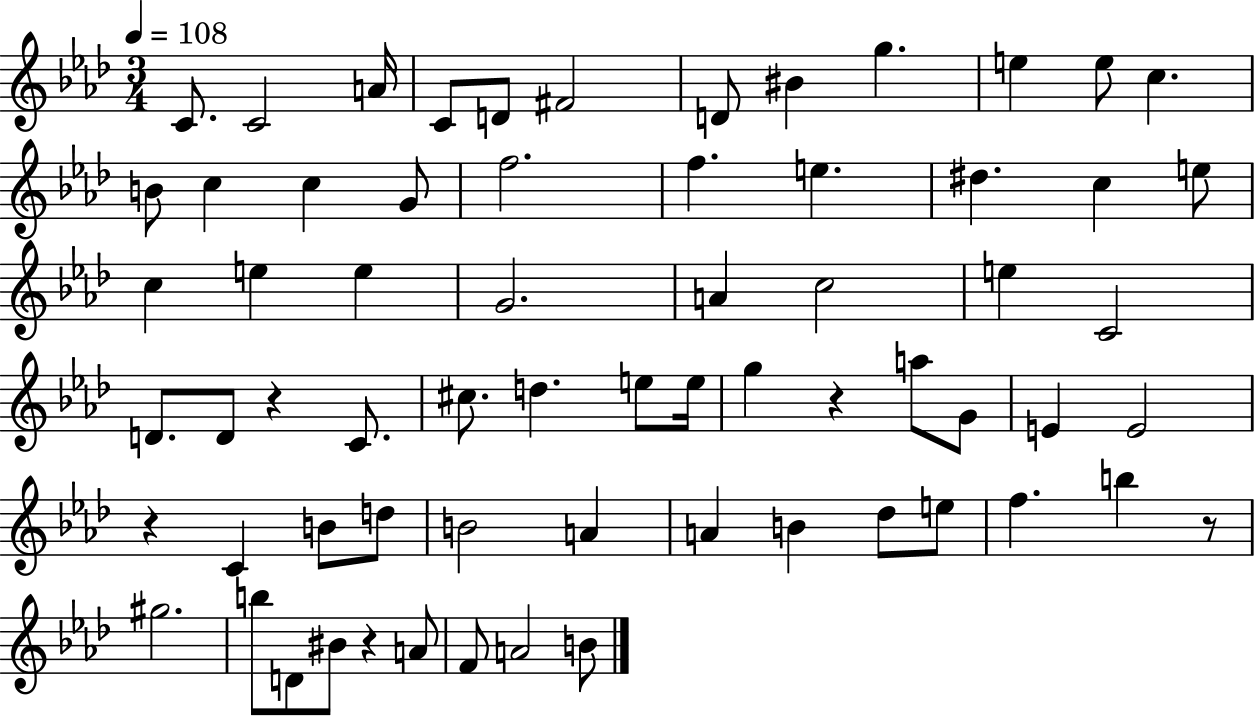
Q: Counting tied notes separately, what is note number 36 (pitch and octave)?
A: E5